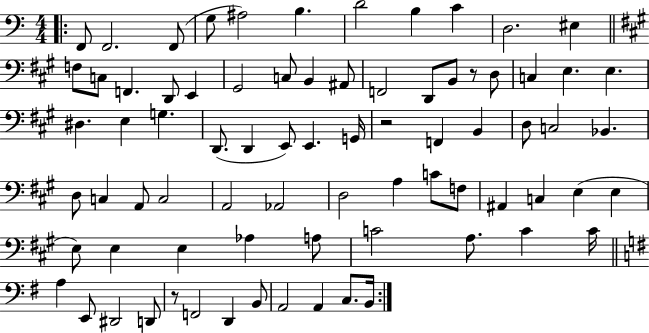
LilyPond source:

{
  \clef bass
  \numericTimeSignature
  \time 4/4
  \key c \major
  \repeat volta 2 { \bar ".|:" f,8 f,2. f,8( | g8 ais2) b4. | d'2 b4 c'4 | d2. eis4 | \break \bar "||" \break \key a \major f8 c8 f,4. d,8 e,4 | gis,2 c8 b,4 ais,8 | f,2 d,8 b,8 r8 d8 | c4 e4. e4. | \break dis4. e4 g4. | d,8.( d,4 e,8) e,4. g,16 | r2 f,4 b,4 | d8 c2 bes,4. | \break d8 c4 a,8 c2 | a,2 aes,2 | d2 a4 c'8 f8 | ais,4 c4 e4( e4 | \break e8) e4 e4 aes4 a8 | c'2 a8. c'4 c'16 | \bar "||" \break \key e \minor a4 e,8 dis,2 d,8 | r8 f,2 d,4 b,8 | a,2 a,4 c8. b,16 | }
}